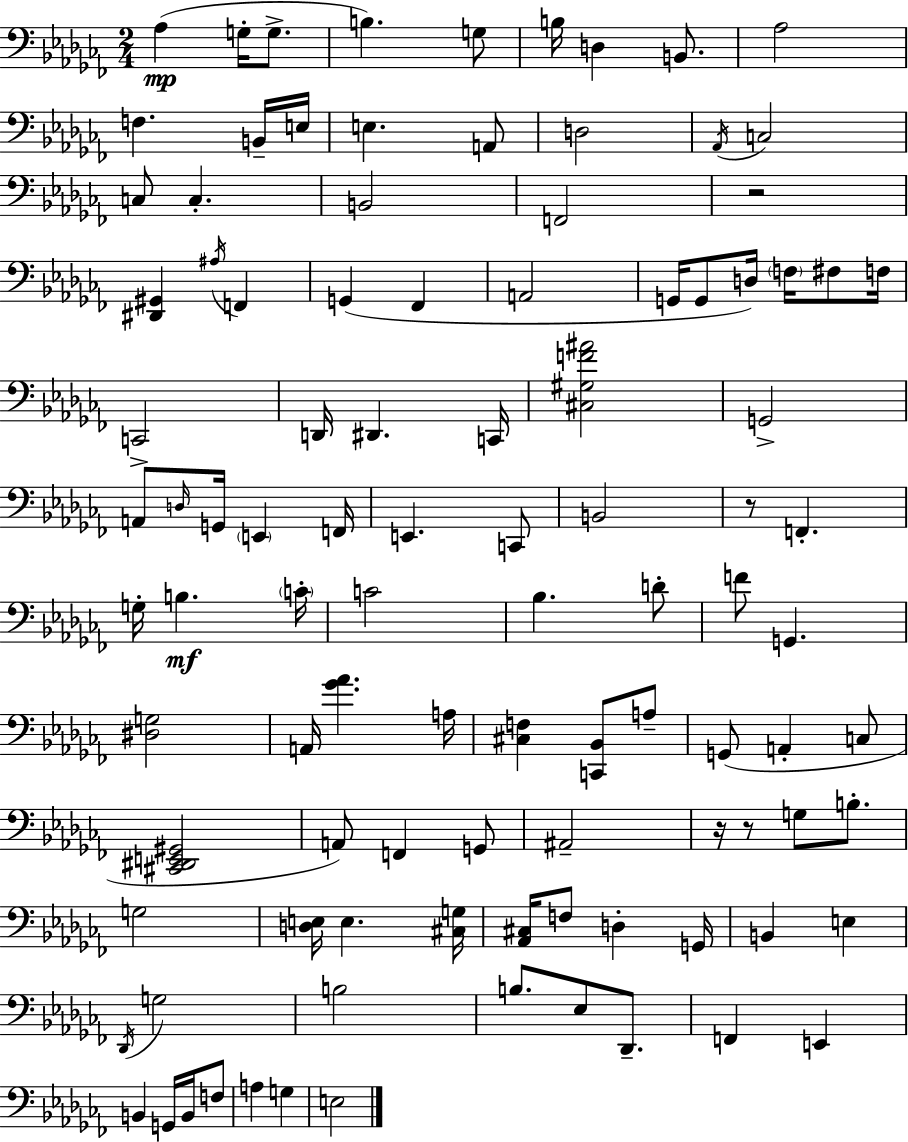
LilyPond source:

{
  \clef bass
  \numericTimeSignature
  \time 2/4
  \key aes \minor
  aes4(\mp g16-. g8.-> | b4.) g8 | b16 d4 b,8. | aes2 | \break f4. b,16-- e16 | e4. a,8 | d2 | \acciaccatura { aes,16 } c2 | \break c8 c4.-. | b,2 | f,2 | r2 | \break <dis, gis,>4 \acciaccatura { ais16 } f,4 | g,4( fes,4 | a,2 | g,16 g,8 d16) \parenthesize f16 fis8 f16 | \break c,2-> | d,16 dis,4. c,16 | <cis gis f' ais'>2 | g,2-> | \break a,8 \grace { d16 } g,16 \parenthesize e,4 f,16 | e,4. c,8 | b,2 | r8 f,4.-. | \break g16-. b4.\mf \parenthesize c'16-. | c'2 | bes4. d'8-. | f'8 g,4. | \break <dis g>2 | a,16 <ges' aes'>4. a16 | <cis f>4 <c, bes,>8 a8-- | g,8( a,4-. c8 | \break <cis, dis, e, gis,>2 | a,8) f,4 g,8 | ais,2-- | r16 r8 g8 b8.-. | \break g2 | <d e>16 e4. <cis g>16 | <aes, cis>16 f8 d4-. g,16 | b,4 e4 | \break \acciaccatura { des,16 } g2 | b2 | b8. ees8 des,8.-- | f,4 e,4 | \break b,4 g,16 b,16 f8 | a4 g4 | e2 | \bar "|."
}